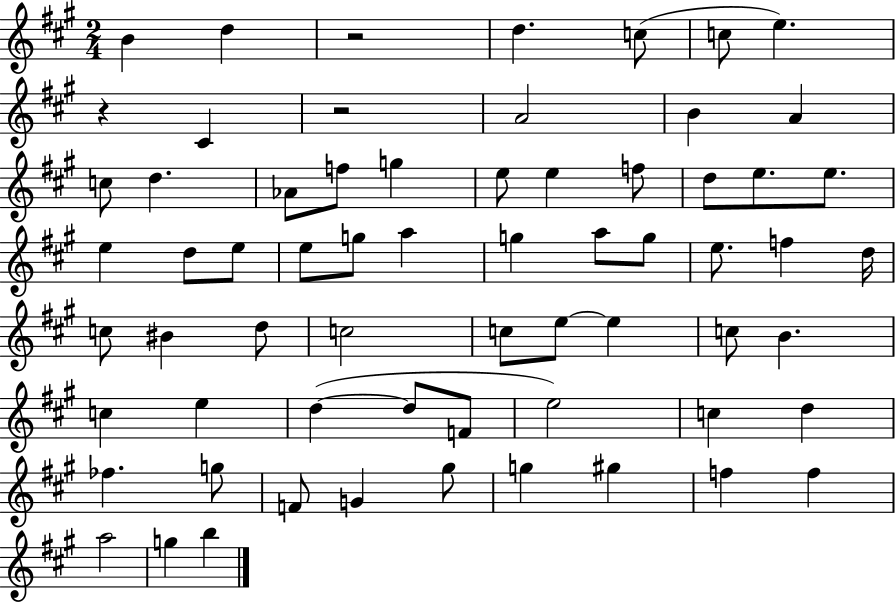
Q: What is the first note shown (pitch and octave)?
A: B4